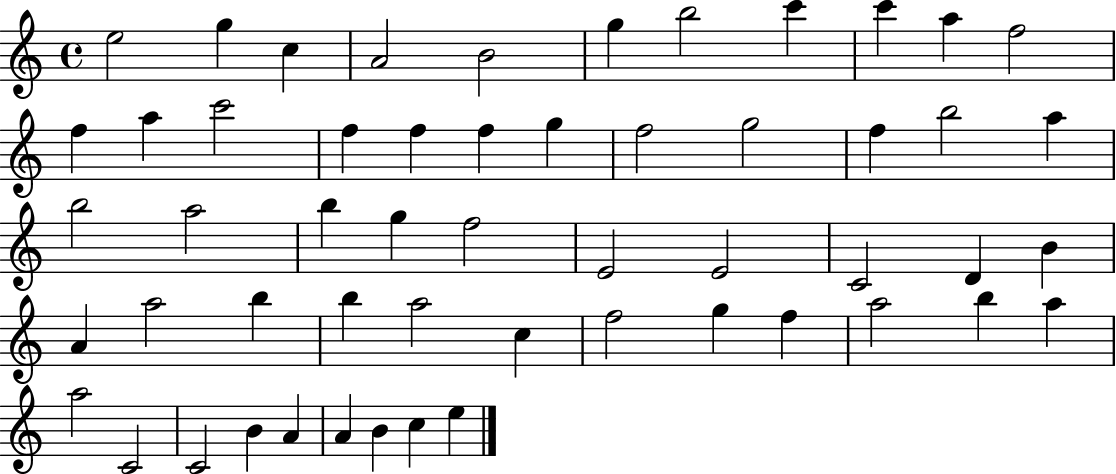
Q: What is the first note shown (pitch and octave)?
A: E5